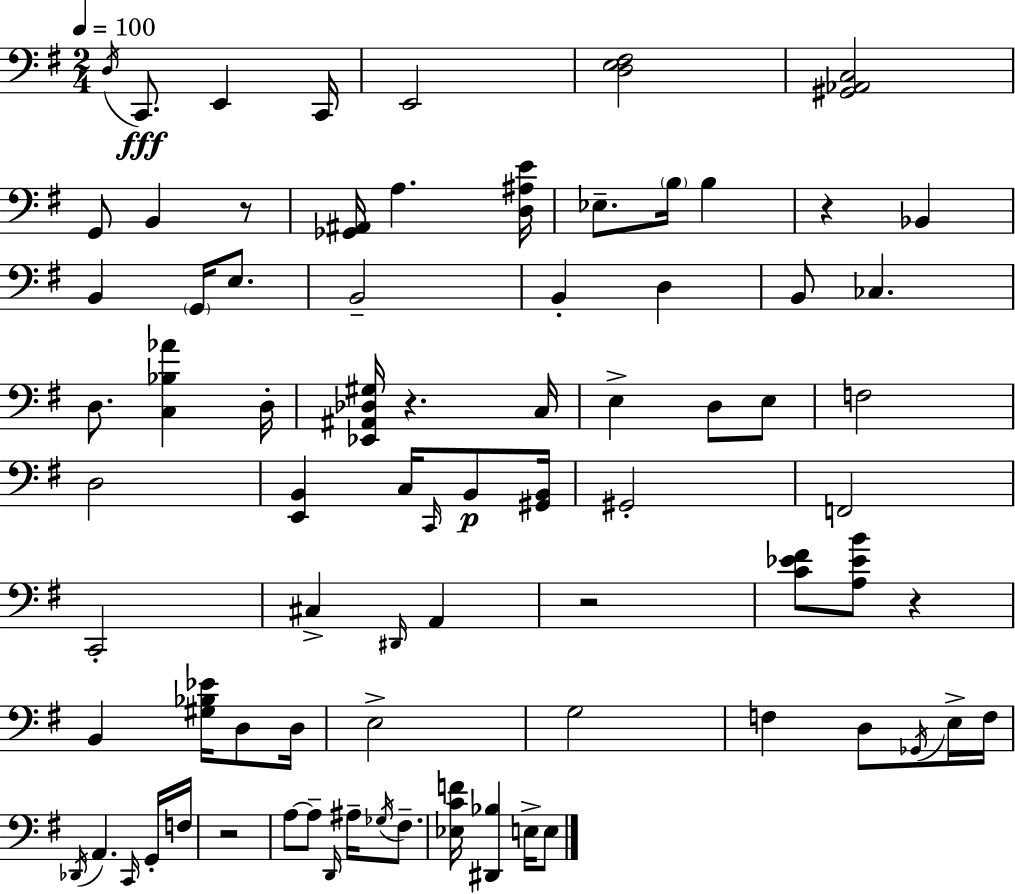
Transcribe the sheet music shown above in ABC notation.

X:1
T:
M:2/4
L:1/8
Q:1/4=100
K:G clef=bass
{/D,/2} !fff!C,,3/2 E,,2 C,,/2 | E,,4 | [D,E,F,]4 | [^G,,_A,,C,]4 |
G,, B,,2 z | [_G,,^A,,]/2 =A,3 [D,^A,E]/2 | !tenuto!_E,3/2 B,/2 B,2 | z2 _B,,2 |
B,,2 G,,/2 E,3/2 | !tenuto!B,,4 | .B,,2 D,2 | B,, _C,3 |
D,3/2 [C,_B,_A]2 .D,/2 | [_E,,^A,,_D,^G,]/2 z3 C,/2 | !accent!E,2 D, E, | =F,4 |
D,4 | [E,,B,,]2 C,/2 {C,,/2} !p!B,, [^G,,B,,]/2 | .^G,,4 | =F,,4 |
.C,,4 | !accent!^C,2 {^D,,/2} A,,2 | z4 | [C_EF] [A,_EB] z2 |
B,,2 [^G,_B,_E]/2 D, D,/2 | !accent!E,4 | G,4 | =F,2 D, {/_G,,/2} !accent!E,/2 =F,/2 |
{/_D,,/2} A,,3 {C,,/2} .G,,/2 =F,/2 | z4 | A,- !tenuto!A, {D,,/2} !tenuto!^A,/2 {/_G,/2} !tenuto!F,3/2 | [_E,C=F]/2 [^D,,_B,]2 !accent!=E,/2 =E, |]